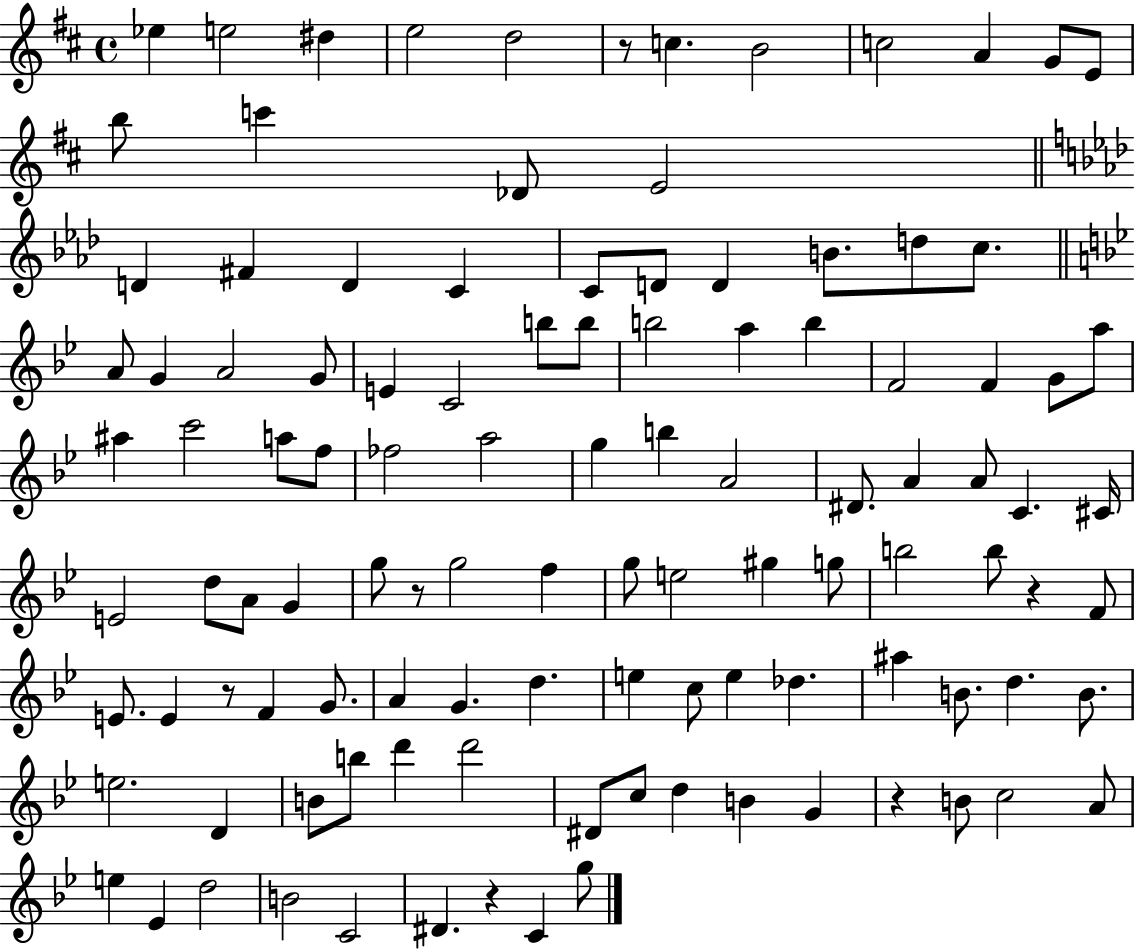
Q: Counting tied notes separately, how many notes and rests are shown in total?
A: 111